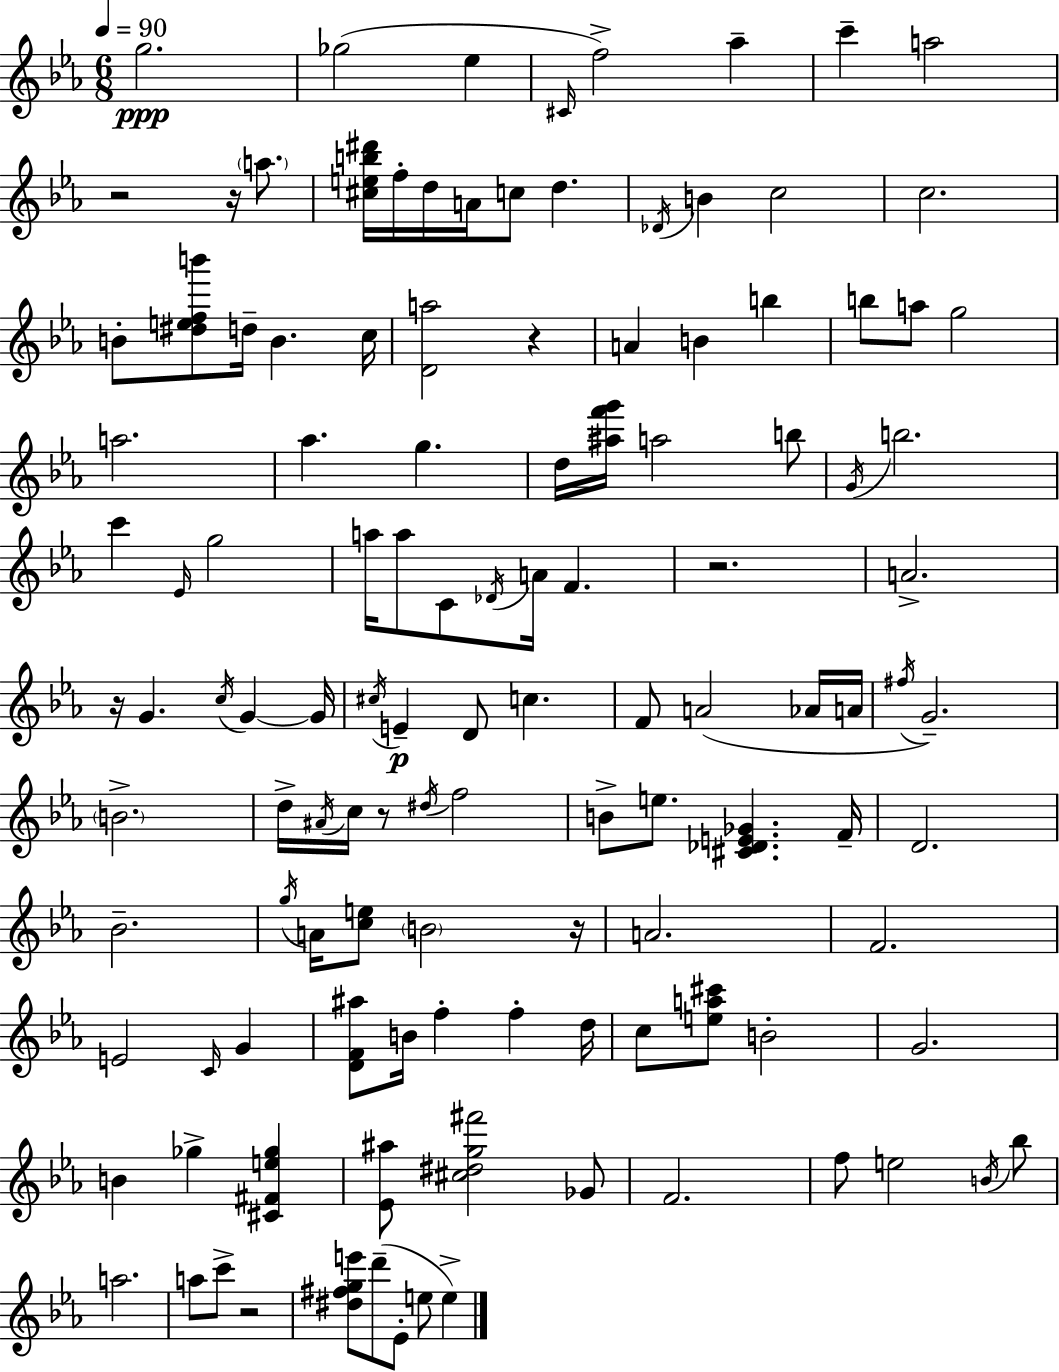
G5/h. Gb5/h Eb5/q {C#4/s} F5/h Ab5/q C6/q A5/h R/h R/s A5/e. [C#5,E5,B5,D#6]/s F5/s D5/s A4/s C5/e D5/q. {Db4/s} B4/q C5/h C5/h. B4/e [D#5,E5,F5,B6]/e D5/s B4/q. C5/s [D4,A5]/h R/q A4/q B4/q B5/q B5/e A5/e G5/h A5/h. Ab5/q. G5/q. D5/s [A#5,F6,G6]/s A5/h B5/e {G4/s} B5/h. C6/q {Eb4/s} G5/h A5/s A5/e C4/e {Db4/s} A4/s F4/q. R/h. A4/h. R/s G4/q. {C5/s} G4/q G4/s {C#5/s} E4/q D4/e C5/q. F4/e A4/h Ab4/s A4/s {F#5/s} G4/h. B4/h. D5/s {A#4/s} C5/s R/e {D#5/s} F5/h B4/e E5/e. [C#4,Db4,E4,Gb4]/q. F4/s D4/h. Bb4/h. {G5/s} A4/s [C5,E5]/e B4/h R/s A4/h. F4/h. E4/h {C4/s} G4/q [D4,F4,A#5]/e B4/s F5/q F5/q D5/s C5/e [E5,A5,C#6]/e B4/h G4/h. B4/q Gb5/q [C#4,F#4,E5,Gb5]/q [Eb4,A#5]/e [C#5,D#5,G5,F#6]/h Gb4/e F4/h. F5/e E5/h {B4/s} Bb5/e A5/h. A5/e C6/e R/h [D#5,F#5,G5,E6]/e D6/e Eb4/e E5/e E5/q